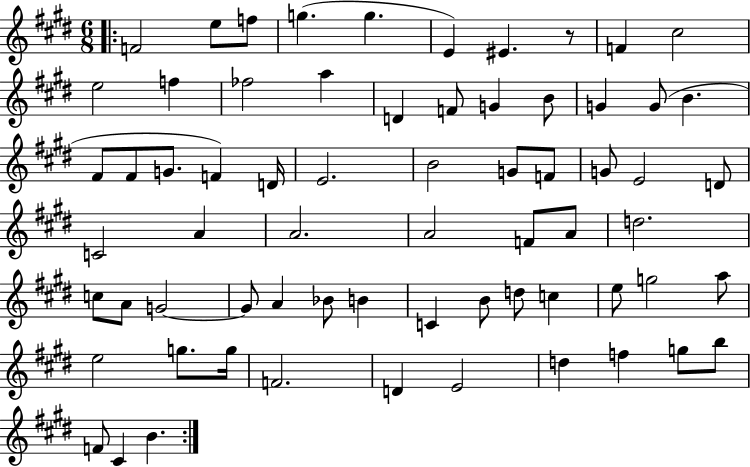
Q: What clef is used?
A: treble